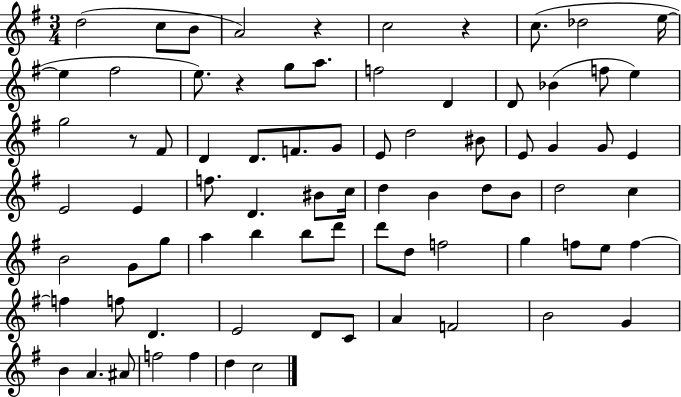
D5/h C5/e B4/e A4/h R/q C5/h R/q C5/e. Db5/h E5/s E5/q F#5/h E5/e. R/q G5/e A5/e. F5/h D4/q D4/e Bb4/q F5/e E5/q G5/h R/e F#4/e D4/q D4/e. F4/e. G4/e E4/e D5/h B#4/e E4/e G4/q G4/e E4/q E4/h E4/q F5/e. D4/q. B#4/e C5/s D5/q B4/q D5/e B4/e D5/h C5/q B4/h G4/e G5/e A5/q B5/q B5/e D6/e D6/e D5/e F5/h G5/q F5/e E5/e F5/q F5/q F5/e D4/q. E4/h D4/e C4/e A4/q F4/h B4/h G4/q B4/q A4/q. A#4/e F5/h F5/q D5/q C5/h